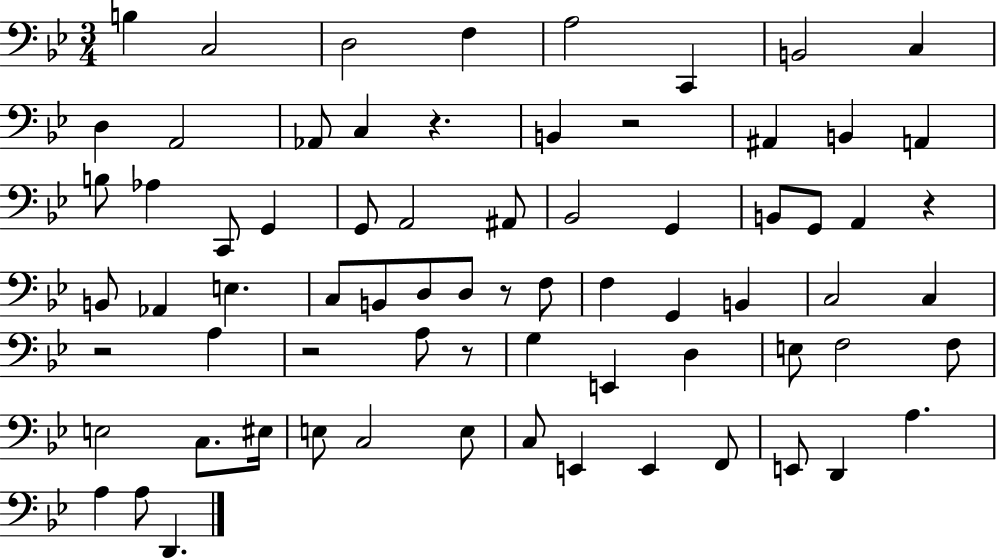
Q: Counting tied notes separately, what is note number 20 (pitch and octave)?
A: G2